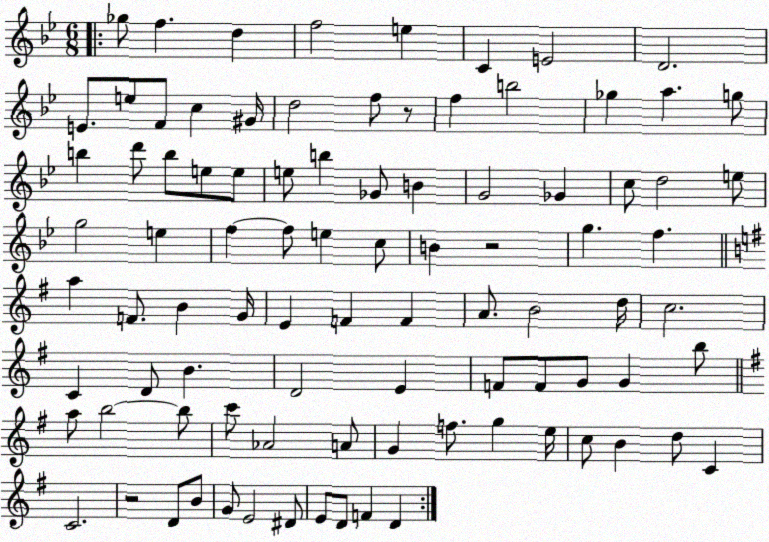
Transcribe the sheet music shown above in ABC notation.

X:1
T:
M:6/8
L:1/8
K:Bb
|: _g f3 d2 | f4 =e2 | C2 =E4 | D6 |
=E3/2 =e F c2 ^G/2 | d4 f z | f2 =b4 | _g2 a3 =g |
=b2 d' =b =e =e | =e =b2 _G =B2 | G4 _G2 | c d4 =e |
g4 =e2 | f2- f =e2 c | =B2 z4 | g3 f3 ||
K:G
a2 =F3/2 B2 G/2 | E2 =F2 =F2 | A3/2 B4 d/2 | c6 |
C2 D B3 | D4 E2 | =F =F G G2 b ||
K:G
a b4- b | c' _A4 =A | G2 =f3/2 g2 e/2 | c B2 d C2 |
C6 | z4 D B | G E4 ^D | E D =F2 D2 :|